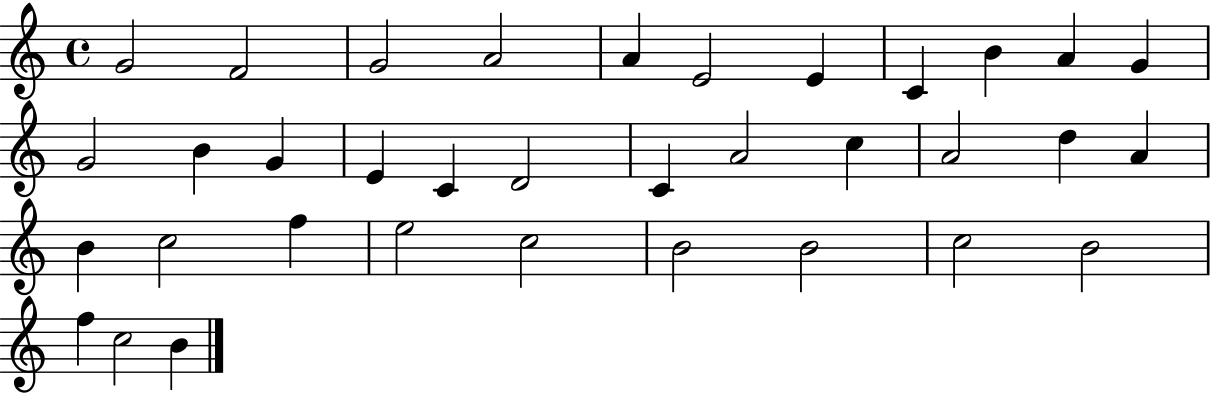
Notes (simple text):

G4/h F4/h G4/h A4/h A4/q E4/h E4/q C4/q B4/q A4/q G4/q G4/h B4/q G4/q E4/q C4/q D4/h C4/q A4/h C5/q A4/h D5/q A4/q B4/q C5/h F5/q E5/h C5/h B4/h B4/h C5/h B4/h F5/q C5/h B4/q